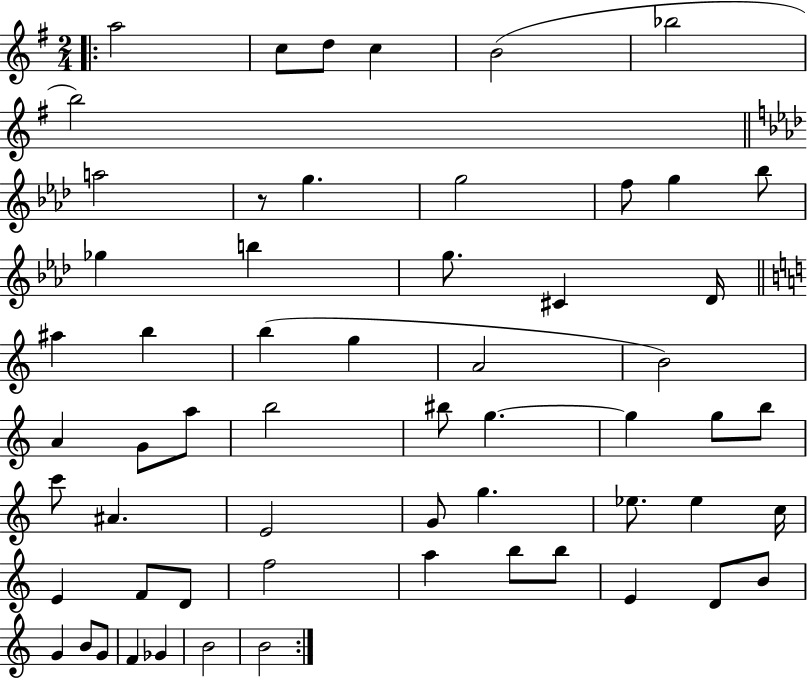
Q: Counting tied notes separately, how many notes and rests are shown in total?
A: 59